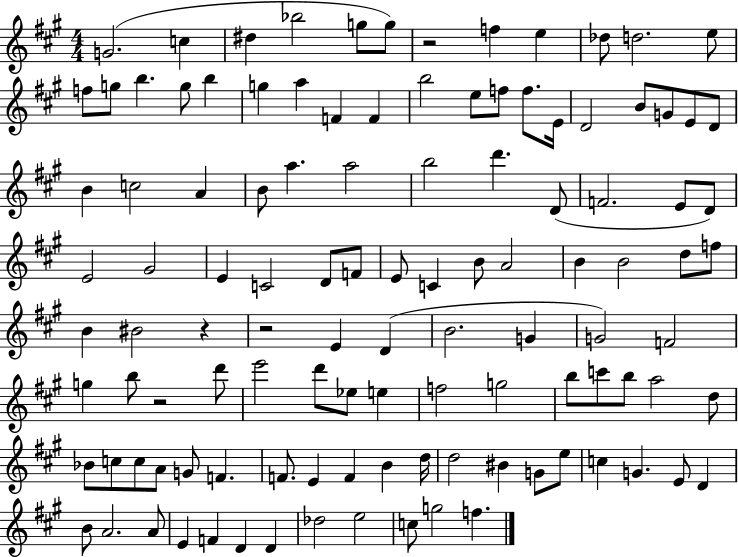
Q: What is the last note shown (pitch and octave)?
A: F5